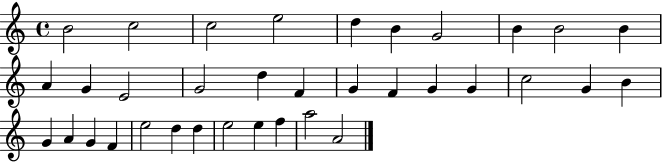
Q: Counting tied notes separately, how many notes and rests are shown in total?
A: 35